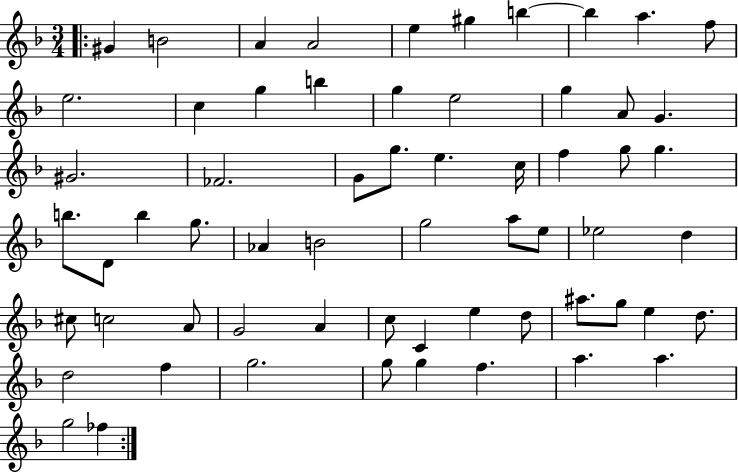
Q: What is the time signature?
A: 3/4